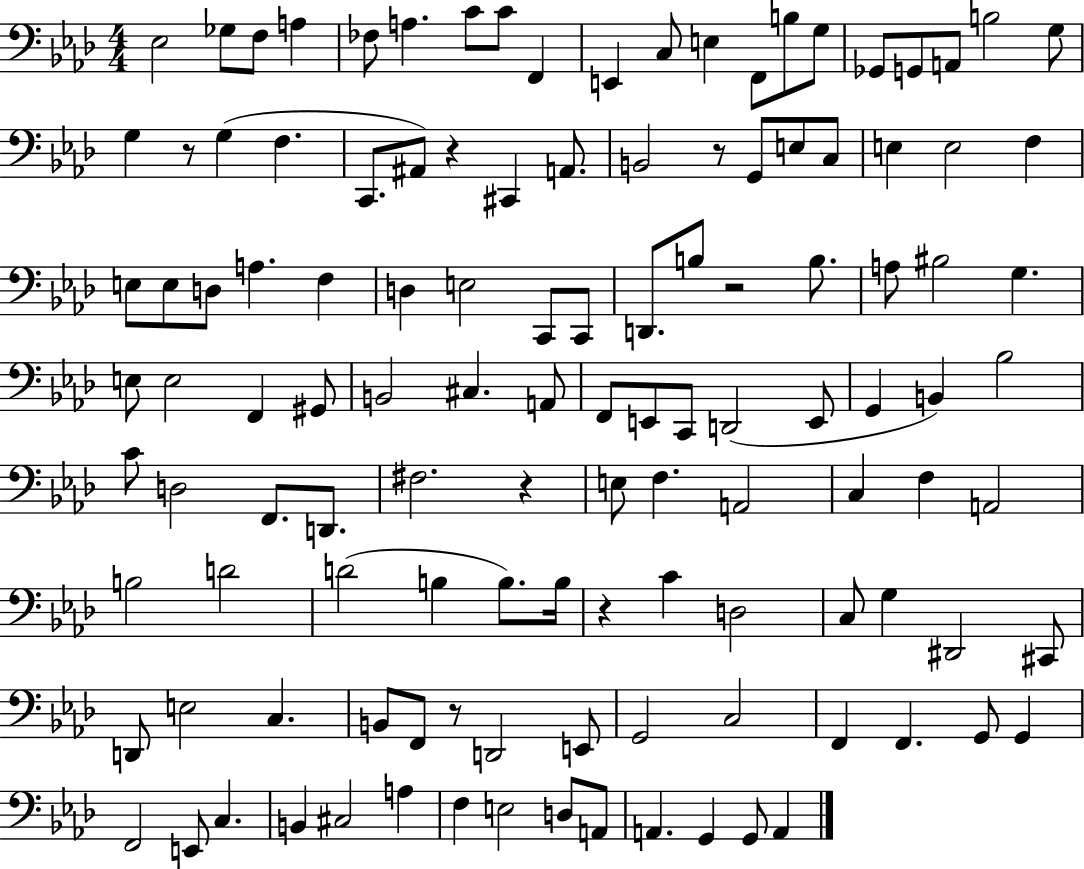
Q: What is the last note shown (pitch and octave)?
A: A2